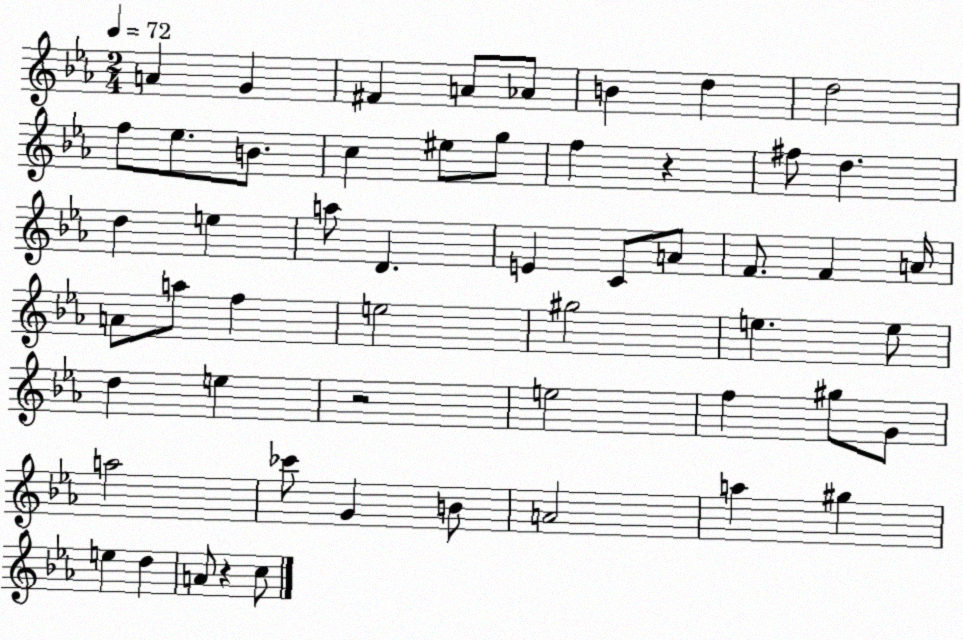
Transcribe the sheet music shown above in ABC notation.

X:1
T:
M:2/4
L:1/8
Q:1/4=72
K:Eb
=A2 G2 | ^F2 =A _A | =B2 d2 | d4 |
f e3/2 =B3/2 | c2 ^e g | f2 z2 | ^f d3 |
d2 =e2 | =a D3 | =E2 C =A | F3/2 F2 =A/2 |
=A =a f2 | =e4 | ^g4 | =e3 =e |
d2 =e2 | z4 | =e4 | f2 ^g =G |
=a4 | _c' G2 =B | =A4 | =a2 ^g2 |
=e2 d2 | =A z2 c |]